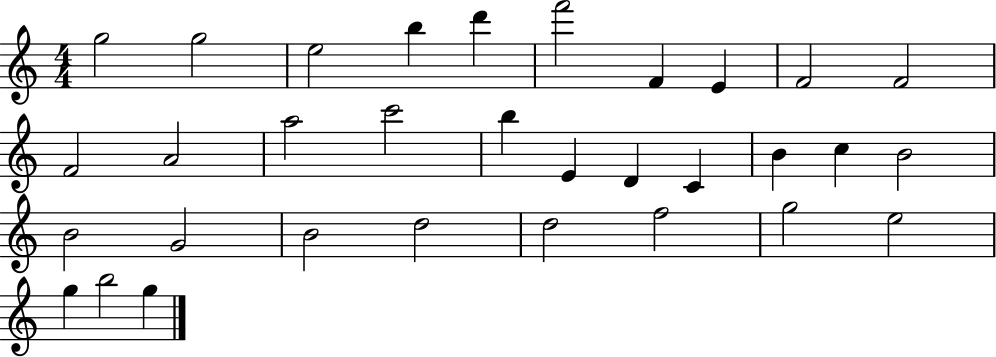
{
  \clef treble
  \numericTimeSignature
  \time 4/4
  \key c \major
  g''2 g''2 | e''2 b''4 d'''4 | f'''2 f'4 e'4 | f'2 f'2 | \break f'2 a'2 | a''2 c'''2 | b''4 e'4 d'4 c'4 | b'4 c''4 b'2 | \break b'2 g'2 | b'2 d''2 | d''2 f''2 | g''2 e''2 | \break g''4 b''2 g''4 | \bar "|."
}